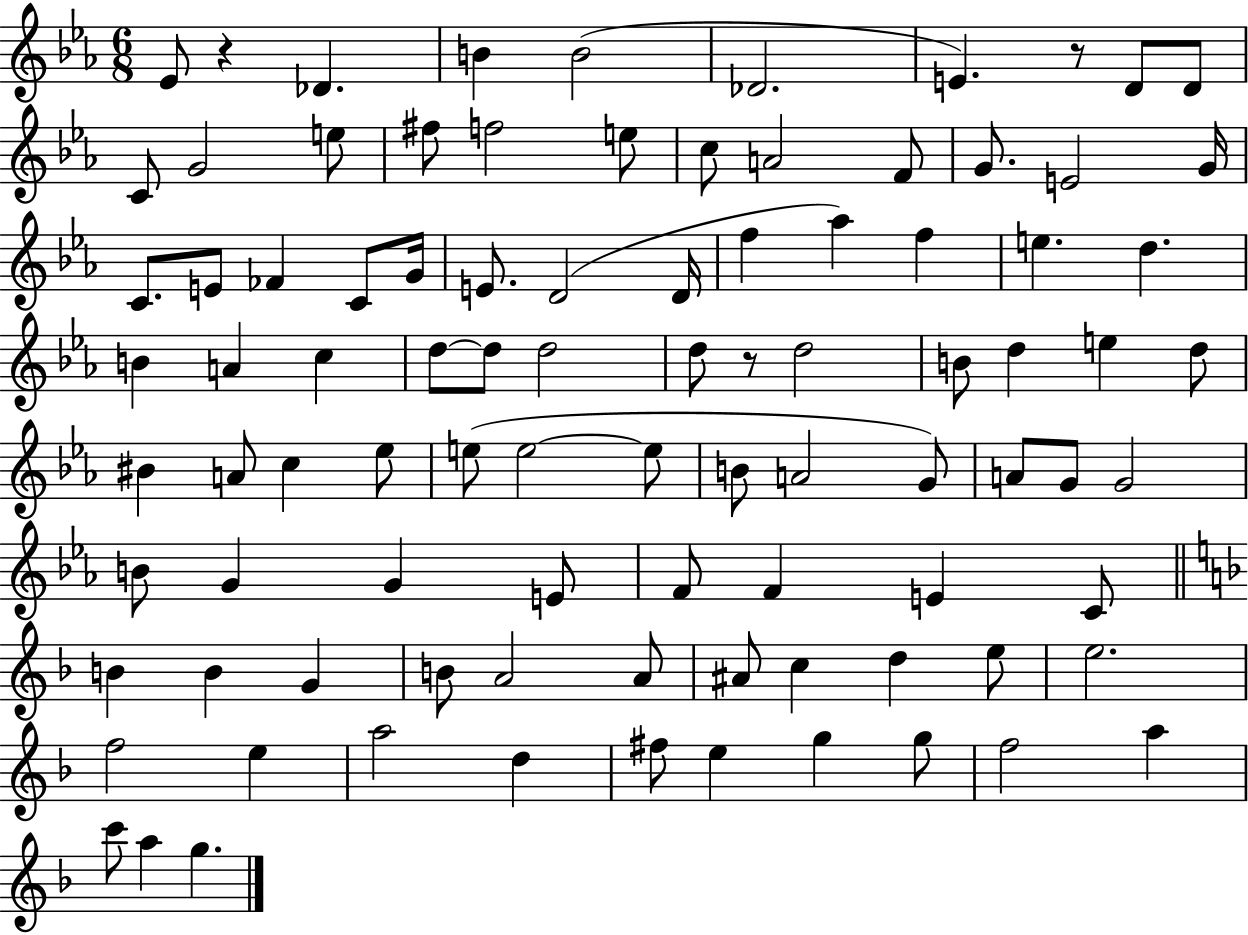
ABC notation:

X:1
T:
M:6/8
L:1/8
K:Eb
E z2 _D3 | =B2 (=B4 | _D6 | =E3) z D D |
C G4 =e | ^f =f4 =e | c =A4 F | G3/2 =E4 G/2 |
C3/2 =E _F2 C G/2 | =E3/2 (D4 D/2 | f2 a2) f2 | =e3 d3 |
=B2 =A2 c2 | d- d d4 | d z d4 | =B d2 =e2 d |
^B2 =A c2 e | (=e =e4- =e | =B =A4 G) | =A G G4 |
=B G2 G2 =E | F F2 =E2 C ||
K:Dm
=B2 =B2 G2 | =B A4 A | ^A c2 d2 e | e6 |
f4 e2 | a4 d2 | ^f e2 g2 g | f4 a2 |
c' a2 g3 |]